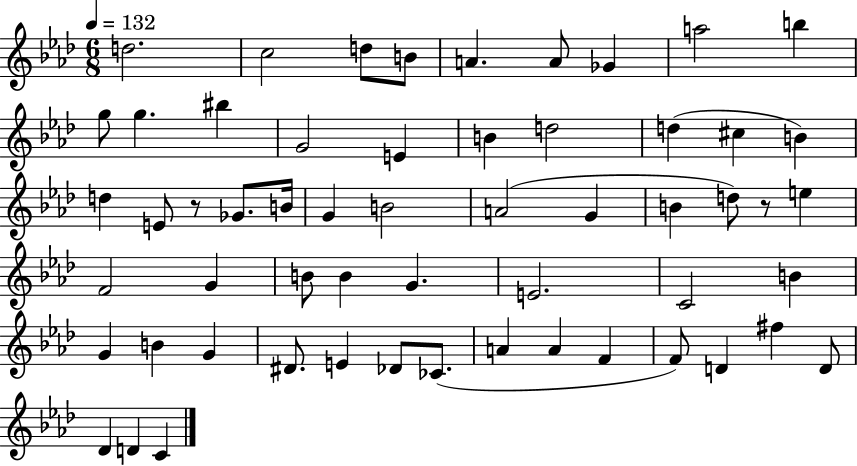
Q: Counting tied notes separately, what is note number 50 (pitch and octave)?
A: D4